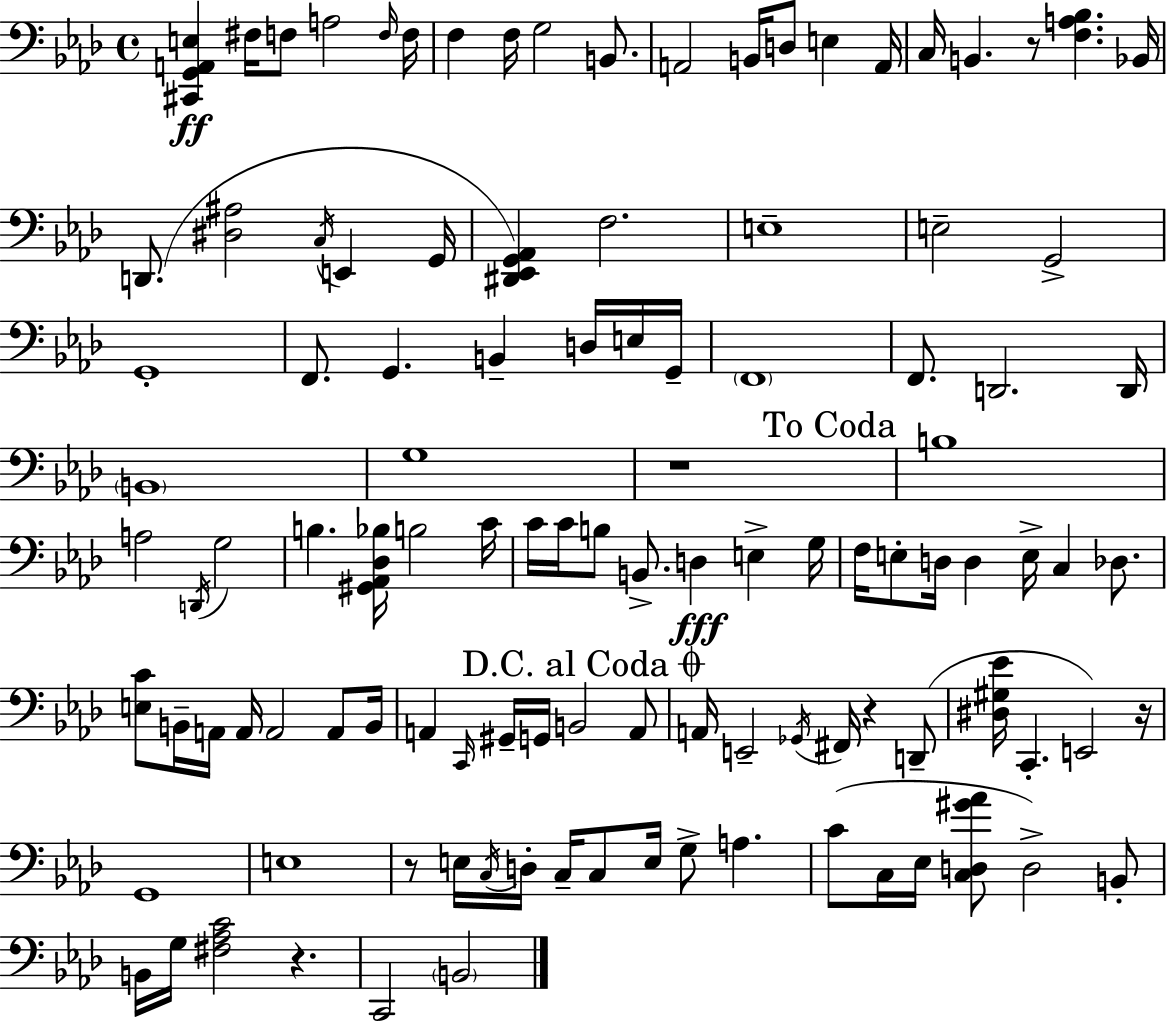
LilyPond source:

{
  \clef bass
  \time 4/4
  \defaultTimeSignature
  \key aes \major
  <cis, g, a, e>4\ff fis16 f8 a2 \grace { f16 } f16 | f4 f16 g2 b,8. | a,2 b,16 d8 e4 a,16 | c16 b,4. r8 <f a bes>4. bes,16 | \break d,8.( <dis ais>2 \acciaccatura { c16 } e,4 g,16 | <dis, ees, g, aes,>4) f2. | e1-- | e2-- g,2-> | \break g,1-. | f,8. g,4. b,4-- d16 e16 g,16-- | \parenthesize f,1 | f,8. d,2. d,16 | \break \parenthesize b,1 | g1 | r1 | \once \override Score.RehearsalMark.break-visibility = #begin-of-line-invisible \once \override Score.RehearsalMark.self-alignment-X = #RIGHT \mark "To Coda" b1 | \break a2 \acciaccatura { d,16 } g2 | b4. <gis, aes, des bes>16 b2 c'16 | c'16 c'16 b8 b,8.-> d4\fff e4-> g16 | f16 e8-. d16 d4 e16-> c4 des8. | \break <e c'>8 b,16-- a,16 a,16 a,2 a,8 b,16 | a,4 \grace { c,16 } gis,16-- g,16 b,2 a,8 | \once \override Score.RehearsalMark.break-visibility = #begin-of-line-invisible \once \override Score.RehearsalMark.self-alignment-X = #RIGHT \mark "D.C. al Coda" <>^\markup { \musicglyph "scripts.coda" } a,16 e,2-- \acciaccatura { ges,16 } fis,16 r4 d,8--( | <dis gis ees'>16 c,4.-. e,2) r16 | \break g,1 | e1 | r8 e16 \acciaccatura { c16 } d16-. c16-- c8 e16 g8-> a4. | c'8( c16 ees16 <c d gis' aes'>8 d2->) b,8-. | \break b,16 g16 <fis aes c'>2 r4. | c,2 \parenthesize b,2 | \bar "|."
}